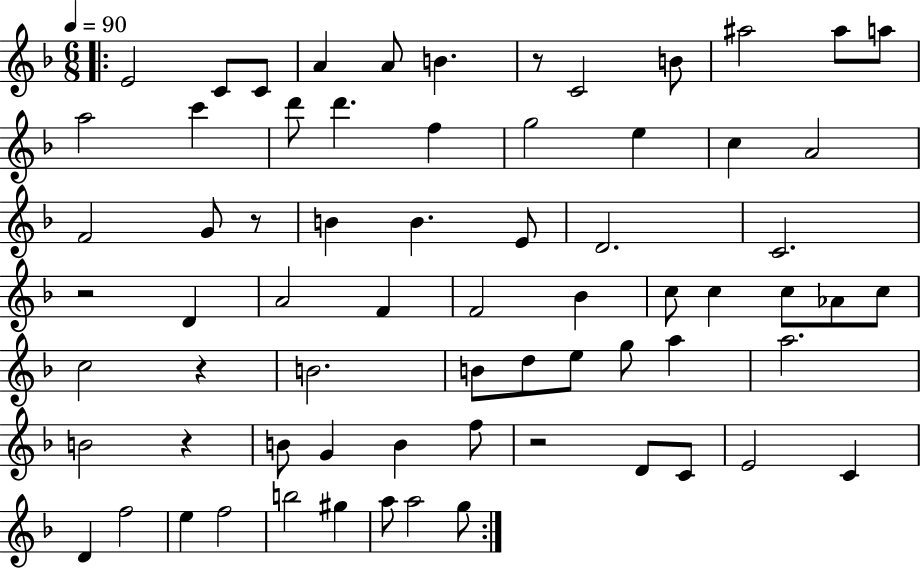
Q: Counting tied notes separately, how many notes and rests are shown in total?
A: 69